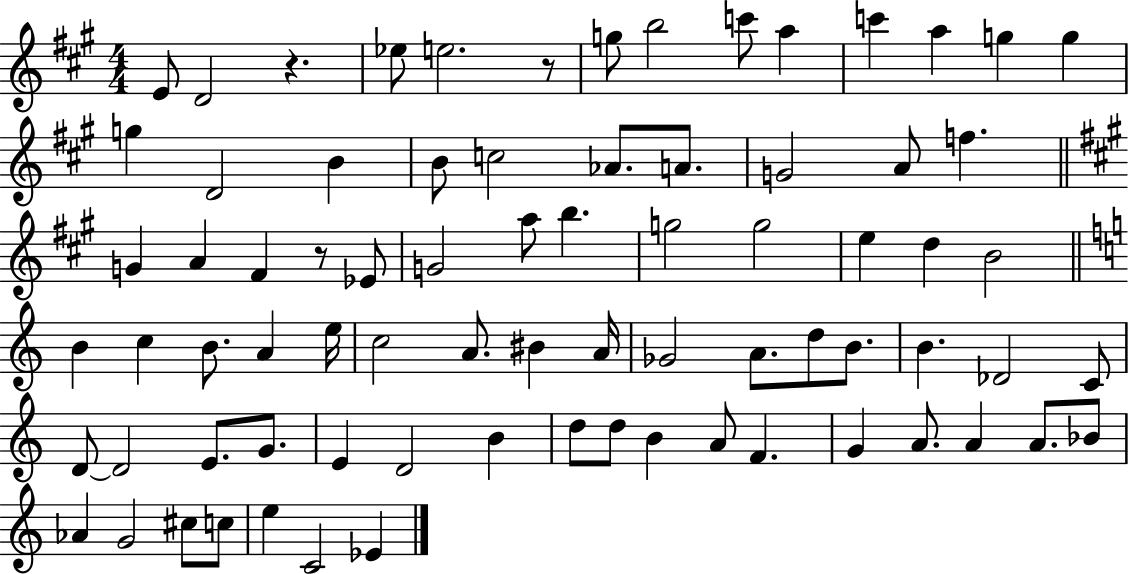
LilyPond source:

{
  \clef treble
  \numericTimeSignature
  \time 4/4
  \key a \major
  e'8 d'2 r4. | ees''8 e''2. r8 | g''8 b''2 c'''8 a''4 | c'''4 a''4 g''4 g''4 | \break g''4 d'2 b'4 | b'8 c''2 aes'8. a'8. | g'2 a'8 f''4. | \bar "||" \break \key a \major g'4 a'4 fis'4 r8 ees'8 | g'2 a''8 b''4. | g''2 g''2 | e''4 d''4 b'2 | \break \bar "||" \break \key a \minor b'4 c''4 b'8. a'4 e''16 | c''2 a'8. bis'4 a'16 | ges'2 a'8. d''8 b'8. | b'4. des'2 c'8 | \break d'8~ d'2 e'8. g'8. | e'4 d'2 b'4 | d''8 d''8 b'4 a'8 f'4. | g'4 a'8. a'4 a'8. bes'8 | \break aes'4 g'2 cis''8 c''8 | e''4 c'2 ees'4 | \bar "|."
}